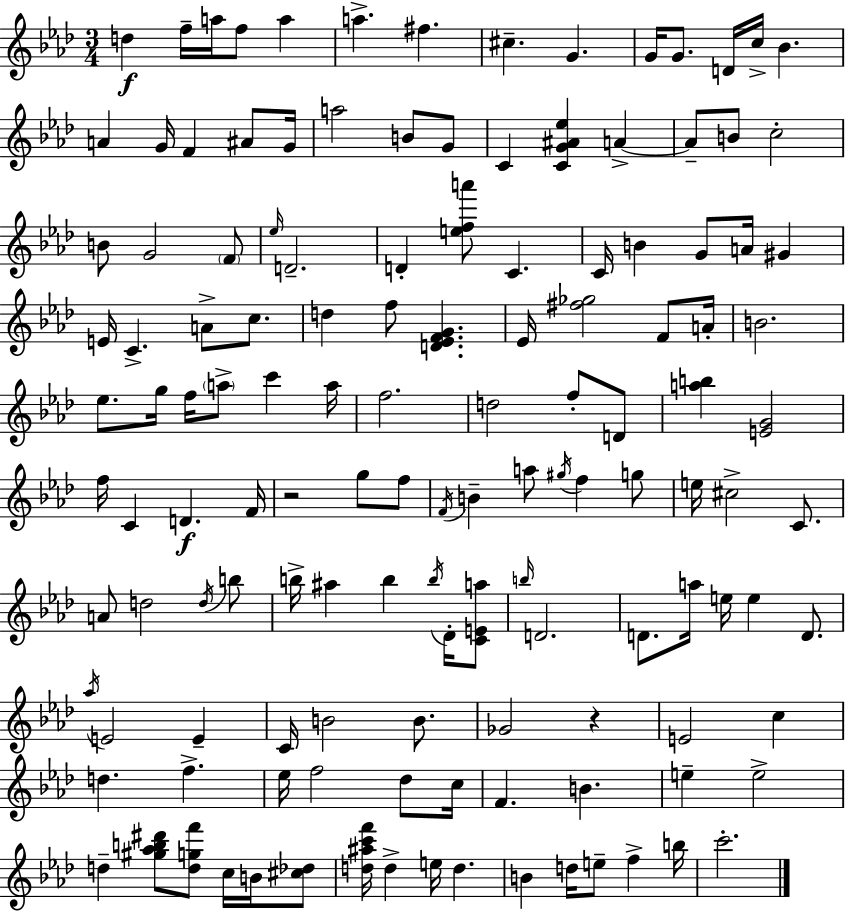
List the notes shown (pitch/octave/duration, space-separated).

D5/q F5/s A5/s F5/e A5/q A5/q. F#5/q. C#5/q. G4/q. G4/s G4/e. D4/s C5/s Bb4/q. A4/q G4/s F4/q A#4/e G4/s A5/h B4/e G4/e C4/q [C4,G4,A#4,Eb5]/q A4/q A4/e B4/e C5/h B4/e G4/h F4/e {Eb5/s} D4/h. D4/q [E5,F5,A6]/e C4/q. C4/s B4/q G4/e A4/s G#4/q E4/s C4/q. A4/e C5/e. D5/q F5/e [D4,Eb4,F4,G4]/q. Eb4/s [F#5,Gb5]/h F4/e A4/s B4/h. Eb5/e. G5/s F5/s A5/e C6/q A5/s F5/h. D5/h F5/e D4/e [A5,B5]/q [E4,G4]/h F5/s C4/q D4/q. F4/s R/h G5/e F5/e {F4/s} B4/q A5/e {G#5/s} F5/q G5/e E5/s C#5/h C4/e. A4/e D5/h {D5/s} B5/e B5/s A#5/q B5/q {B5/s} Db4/s [C4,E4,A5]/e {B5/s} D4/h. D4/e. A5/s E5/s E5/q D4/e. {Ab5/s} E4/h E4/q C4/s B4/h B4/e. Gb4/h R/q E4/h C5/q D5/q. F5/q. Eb5/s F5/h Db5/e C5/s F4/q. B4/q. E5/q E5/h D5/q [G#5,Ab5,B5,D#6]/e [D5,G5,F6]/e C5/s B4/s [C#5,Db5]/e [D5,A#5,C6,F6]/s D5/q E5/s D5/q. B4/q D5/s E5/e F5/q B5/s C6/h.